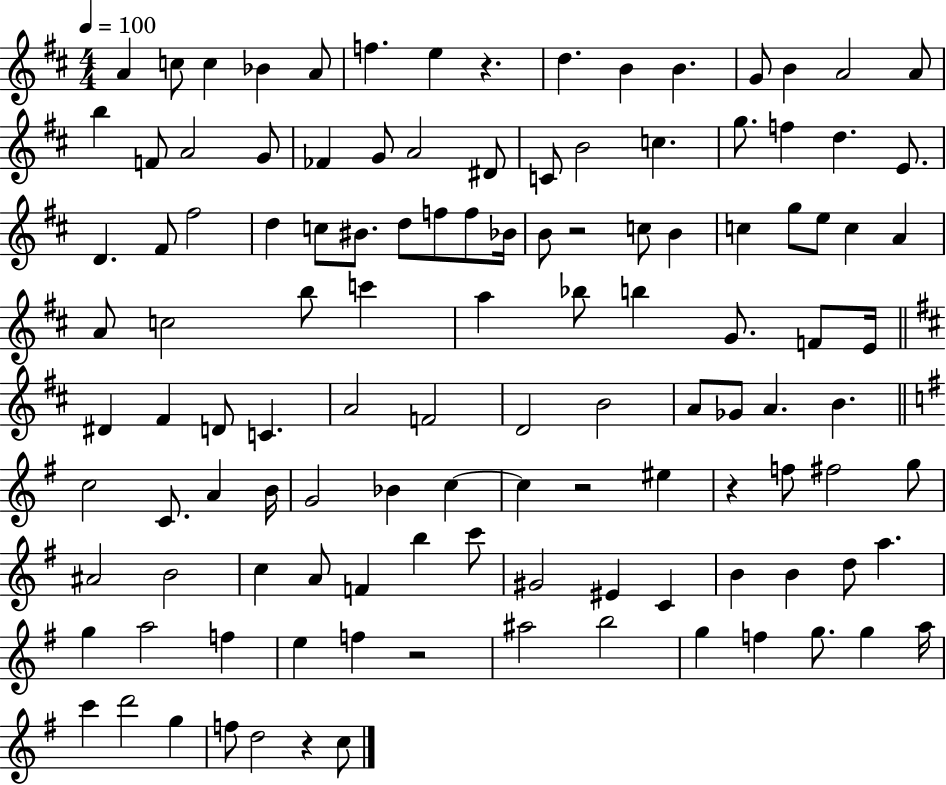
A4/q C5/e C5/q Bb4/q A4/e F5/q. E5/q R/q. D5/q. B4/q B4/q. G4/e B4/q A4/h A4/e B5/q F4/e A4/h G4/e Fb4/q G4/e A4/h D#4/e C4/e B4/h C5/q. G5/e. F5/q D5/q. E4/e. D4/q. F#4/e F#5/h D5/q C5/e B#4/e. D5/e F5/e F5/e Bb4/s B4/e R/h C5/e B4/q C5/q G5/e E5/e C5/q A4/q A4/e C5/h B5/e C6/q A5/q Bb5/e B5/q G4/e. F4/e E4/s D#4/q F#4/q D4/e C4/q. A4/h F4/h D4/h B4/h A4/e Gb4/e A4/q. B4/q. C5/h C4/e. A4/q B4/s G4/h Bb4/q C5/q C5/q R/h E#5/q R/q F5/e F#5/h G5/e A#4/h B4/h C5/q A4/e F4/q B5/q C6/e G#4/h E#4/q C4/q B4/q B4/q D5/e A5/q. G5/q A5/h F5/q E5/q F5/q R/h A#5/h B5/h G5/q F5/q G5/e. G5/q A5/s C6/q D6/h G5/q F5/e D5/h R/q C5/e